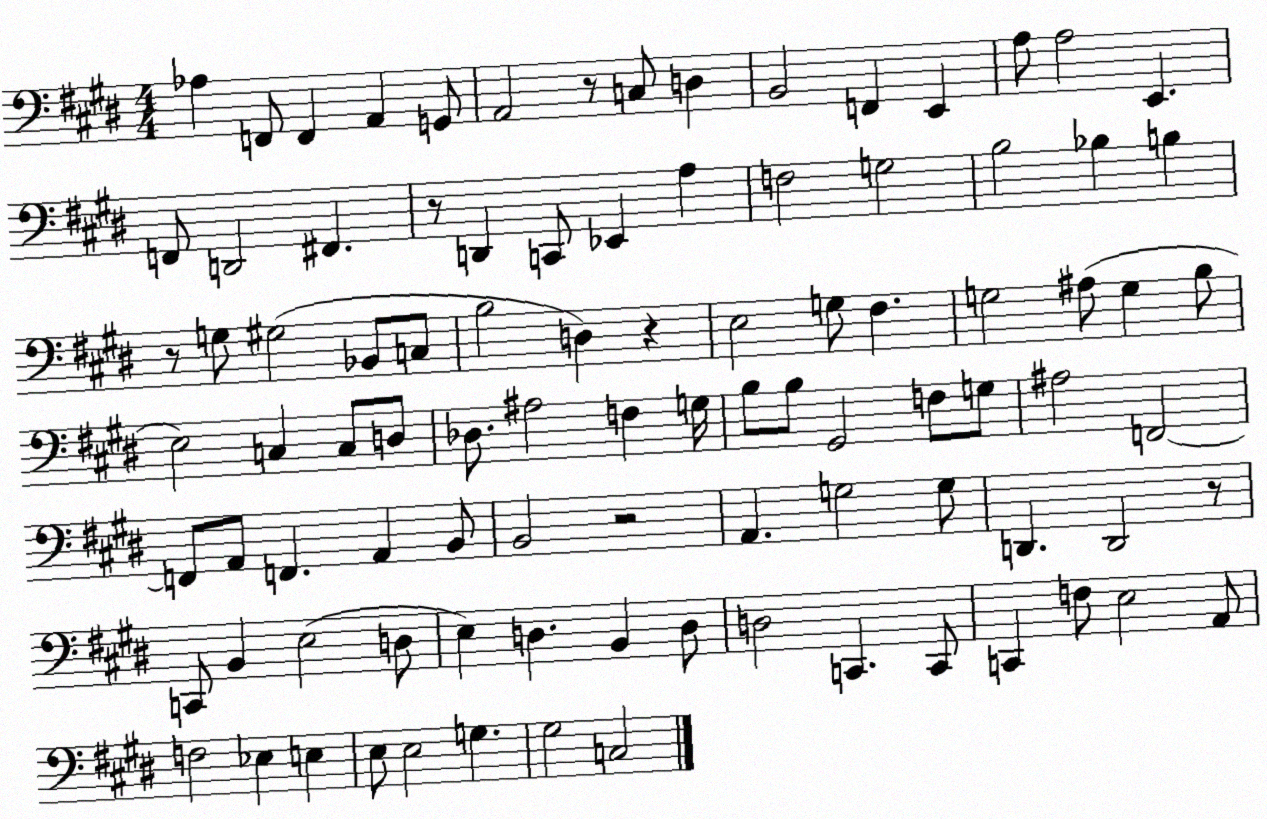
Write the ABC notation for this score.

X:1
T:
M:4/4
L:1/8
K:E clef=bass
_A,2 =F,, =F,,2 =A,,2 =G,, | A,,4 z =C, =D,2 | B,,4 =F,,2 E,,2 | A, A,4 E,,3 |
=F,, =D,,4 ^F,,3 | z =D,,2 =C,, _E,,2 A,2 | =F,4 =G,4 | B,4 _B,2 =B,2 |
z =G, (^G,4 _B,, =C, | B,4 =D,2) z2 | E,4 =G, F,3 | =G,4 (^A, =G,2 B, |
E,4) =C,2 =C, =D, | _D,3/2 ^A,4 =F,2 =G,/2 | B, B, G,,4 =F, =G, | ^A,4 =F,,4- |
=F,, A,, =F,,3 A,,2 B,, | B,,4 z4 | A,,3 =G,4 =G, | =D,,3 =D,,4 z |
=C,, B,,2 (E,4 =D, | E,2) =D,3 B,,2 =D, | =D,4 =C,,3 =C,, | =C,,2 =F, E,4 A,, |
=F,4 _E,2 =E,2 | E, E,4 =G,3 | G,4 =C,4 |]